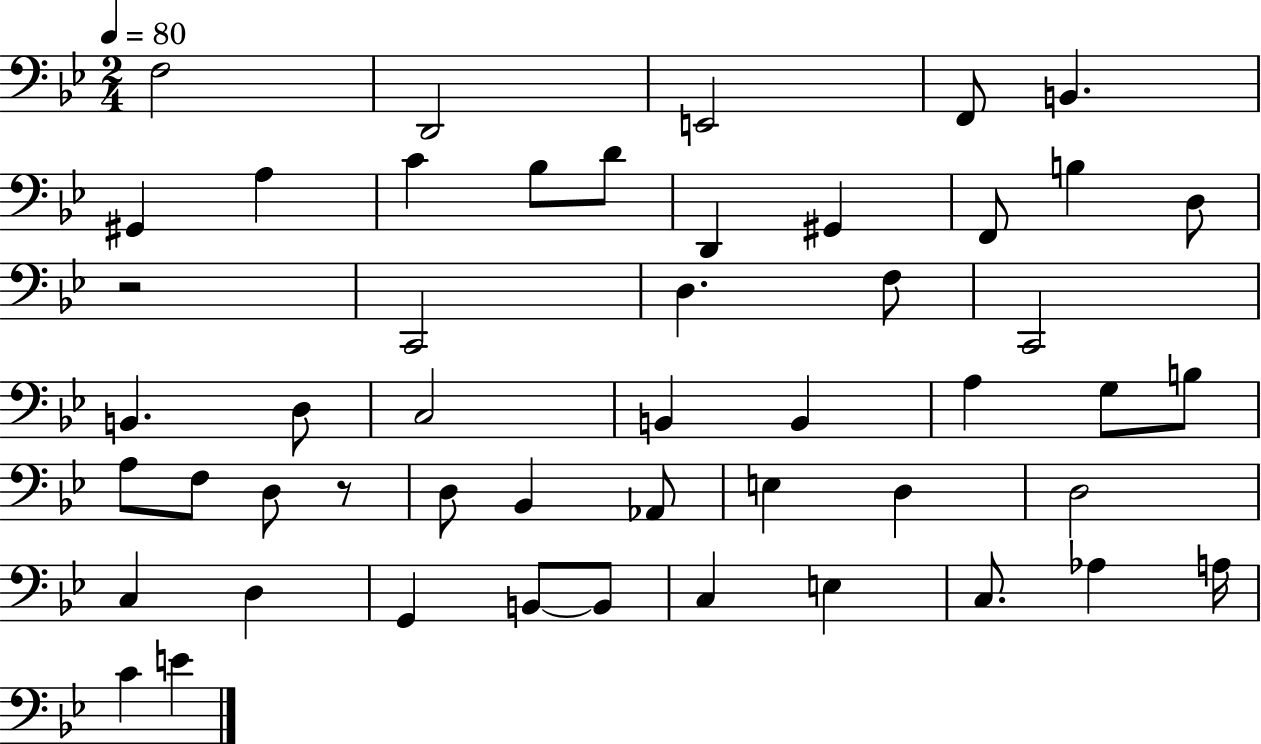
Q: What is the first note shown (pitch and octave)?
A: F3